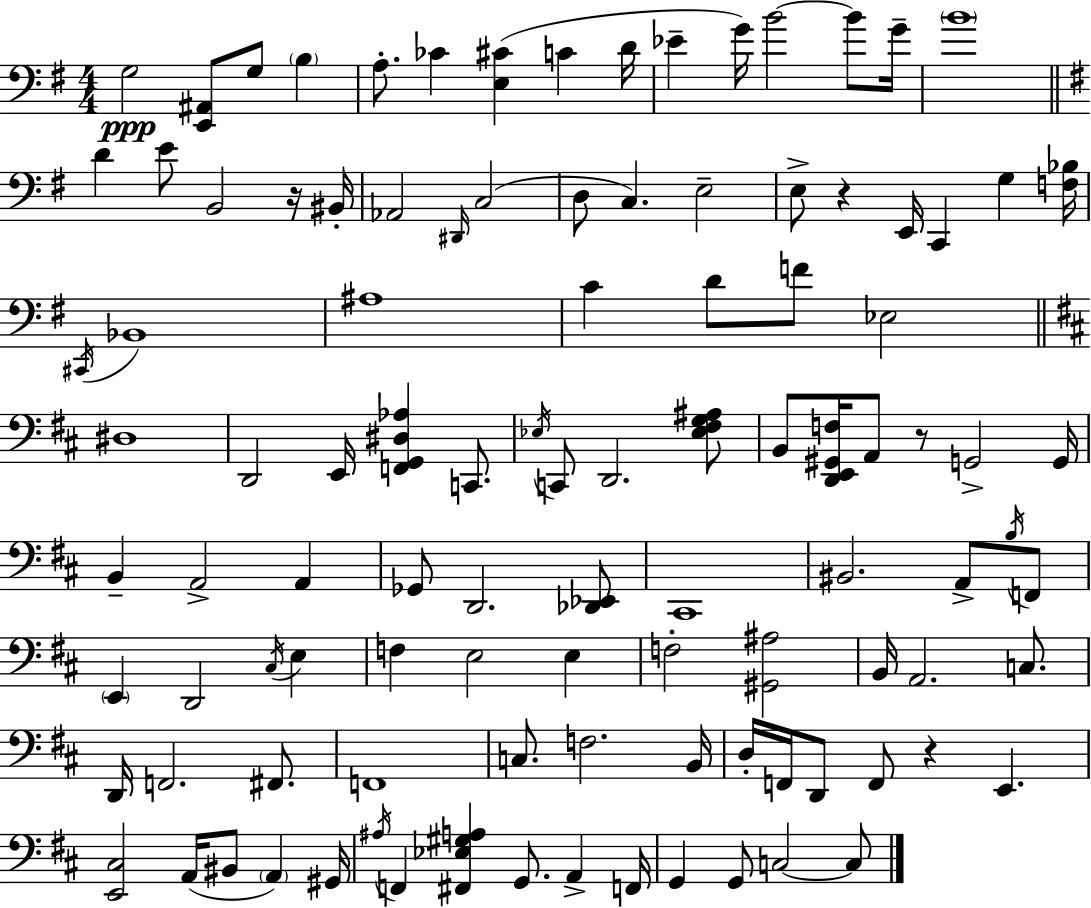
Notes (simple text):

G3/h [E2,A#2]/e G3/e B3/q A3/e. Cb4/q [E3,C#4]/q C4/q D4/s Eb4/q G4/s B4/h B4/e G4/s B4/w D4/q E4/e B2/h R/s B#2/s Ab2/h {D#2/s} C3/h D3/e C3/q. E3/h E3/e R/q E2/s C2/q G3/q [F3,Bb3]/s {C#2/s} Bb2/w A#3/w C4/q D4/e F4/e Eb3/h D#3/w D2/h E2/s [F2,G2,D#3,Ab3]/q C2/e. {Eb3/s} C2/e D2/h. [Eb3,F#3,G3,A#3]/e B2/e [D2,E2,G#2,F3]/s A2/e R/e G2/h G2/s B2/q A2/h A2/q Gb2/e D2/h. [Db2,Eb2]/e C#2/w B#2/h. A2/e {B3/s} F2/e E2/q D2/h {C#3/s} E3/q F3/q E3/h E3/q F3/h [G#2,A#3]/h B2/s A2/h. C3/e. D2/s F2/h. F#2/e. F2/w C3/e. F3/h. B2/s D3/s F2/s D2/e F2/e R/q E2/q. [E2,C#3]/h A2/s B#2/e A2/q G#2/s {A#3/s} F2/q [F#2,Eb3,G#3,A3]/q G2/e. A2/q F2/s G2/q G2/e C3/h C3/e